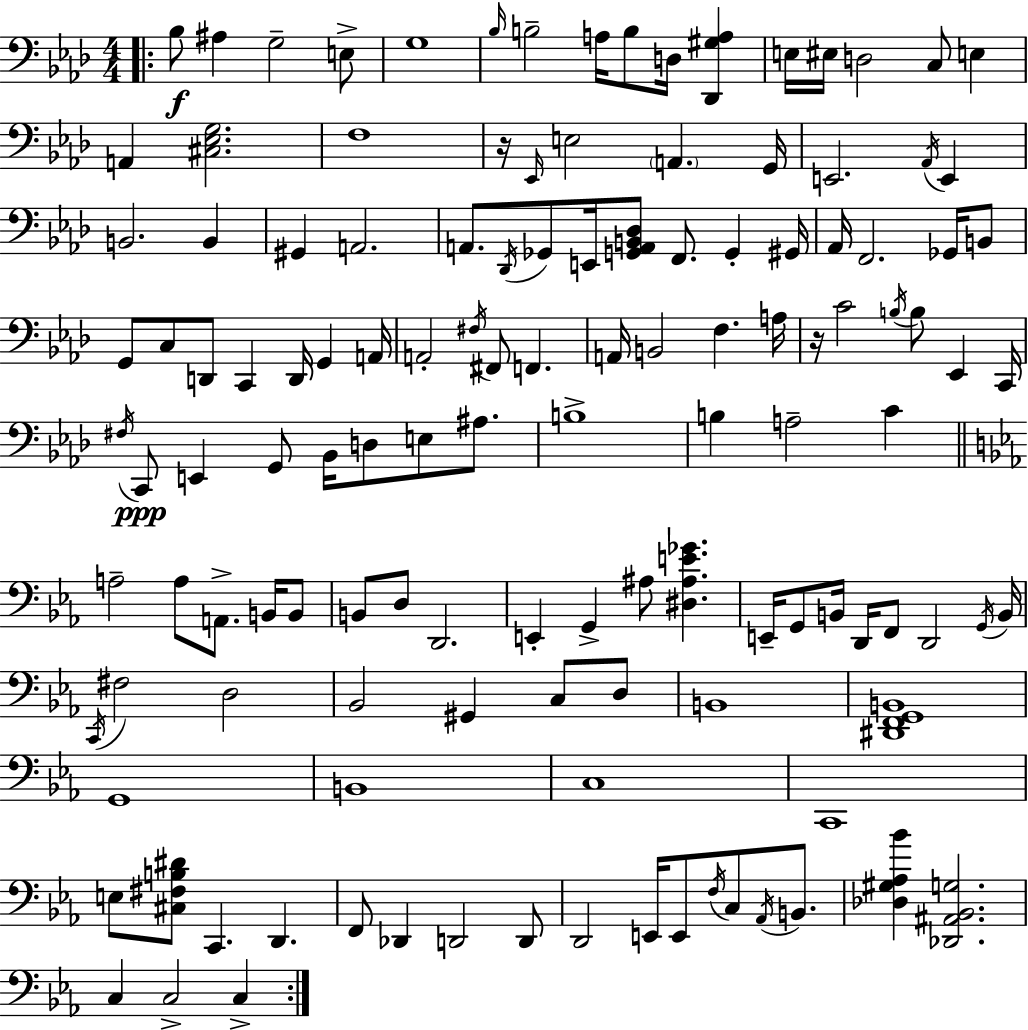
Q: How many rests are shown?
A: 2